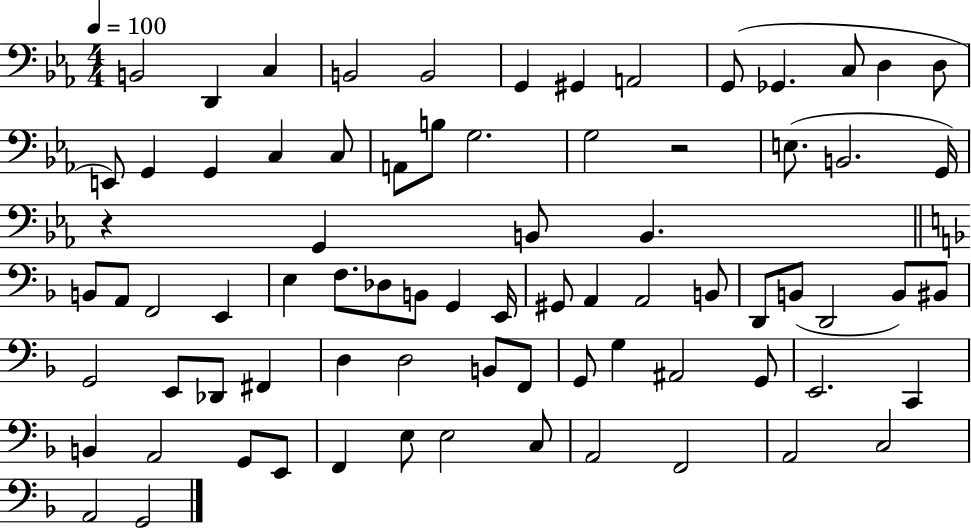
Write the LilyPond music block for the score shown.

{
  \clef bass
  \numericTimeSignature
  \time 4/4
  \key ees \major
  \tempo 4 = 100
  b,2 d,4 c4 | b,2 b,2 | g,4 gis,4 a,2 | g,8( ges,4. c8 d4 d8 | \break e,8) g,4 g,4 c4 c8 | a,8 b8 g2. | g2 r2 | e8.( b,2. g,16) | \break r4 g,4 b,8 b,4. | \bar "||" \break \key d \minor b,8 a,8 f,2 e,4 | e4 f8. des8 b,8 g,4 e,16 | gis,8 a,4 a,2 b,8 | d,8 b,8( d,2 b,8) bis,8 | \break g,2 e,8 des,8 fis,4 | d4 d2 b,8 f,8 | g,8 g4 ais,2 g,8 | e,2. c,4 | \break b,4 a,2 g,8 e,8 | f,4 e8 e2 c8 | a,2 f,2 | a,2 c2 | \break a,2 g,2 | \bar "|."
}